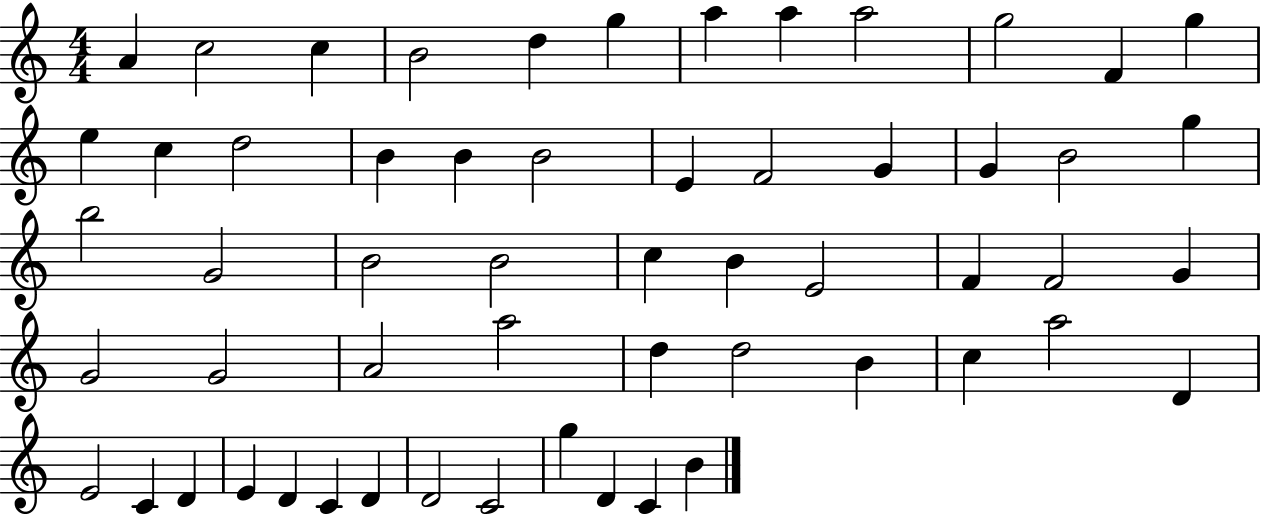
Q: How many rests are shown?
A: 0